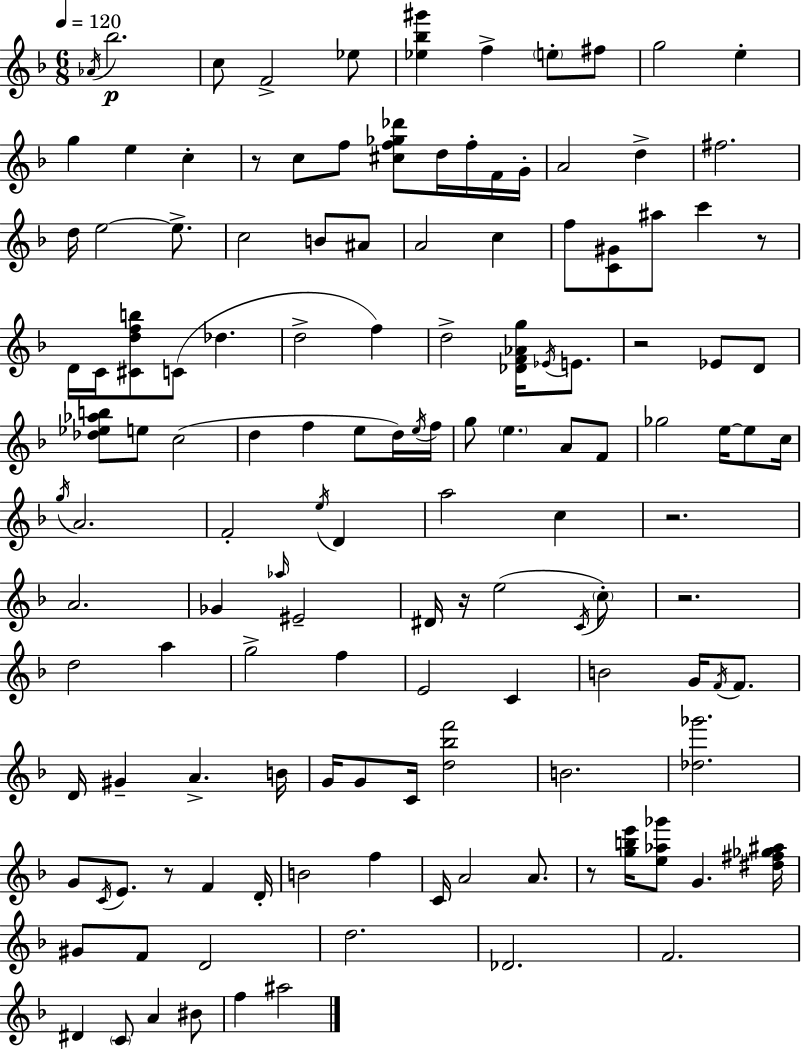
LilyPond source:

{
  \clef treble
  \numericTimeSignature
  \time 6/8
  \key d \minor
  \tempo 4 = 120
  \acciaccatura { aes'16 }\p bes''2. | c''8 f'2-> ees''8 | <ees'' bes'' gis'''>4 f''4-> \parenthesize e''8-. fis''8 | g''2 e''4-. | \break g''4 e''4 c''4-. | r8 c''8 f''8 <cis'' f'' ges'' des'''>8 d''16 f''16-. f'16 g'16-. | a'2 d''4-> | fis''2. | \break d''16 e''2~ e''8.-> | c''2 b'8 ais'8 | a'2 c''4 | f''8 <c' gis'>8 ais''8 c'''4 r8 | \break d'16 c'16 <cis' d'' f'' b''>8 c'8( des''4. | d''2-> f''4) | d''2-> <des' f' aes' g''>16 \acciaccatura { ees'16 } e'8. | r2 ees'8 d'8 | \break <des'' ees'' aes'' b''>8 e''8 c''2( | d''4 f''4 e''8 d''16) \acciaccatura { e''16 } f''16 | g''8 \parenthesize e''4. a'8 f'8 | ges''2 e''16~ e''8 c''16 | \break \acciaccatura { g''16 } a'2. | f'2-. \acciaccatura { e''16 } d'4 | a''2 c''4 | r2. | \break a'2. | ges'4 \grace { aes''16 } eis'2-- | dis'16 r16 e''2( \acciaccatura { c'16 } \parenthesize c''8-.) | r2. | \break d''2 a''4 | g''2-> f''4 | e'2 c'4 | b'2 g'16 \acciaccatura { f'16 } f'8. | \break d'16 gis'4-- a'4.-> b'16 | g'16 g'8 c'16 <d'' bes'' f'''>2 | b'2. | <des'' ges'''>2. | \break g'8 \acciaccatura { c'16 } e'8. r8 f'4 d'16-. | b'2 f''4 | c'16 a'2 a'8. | r8 <g'' b'' e'''>16 <e'' aes'' ges'''>8 g'4. <dis'' fis'' ges'' ais''>16 | \break gis'8 f'8 d'2 | d''2. | des'2. | f'2. | \break dis'4 \parenthesize c'8 a'4 bis'8 | f''4 ais''2 | \bar "|."
}